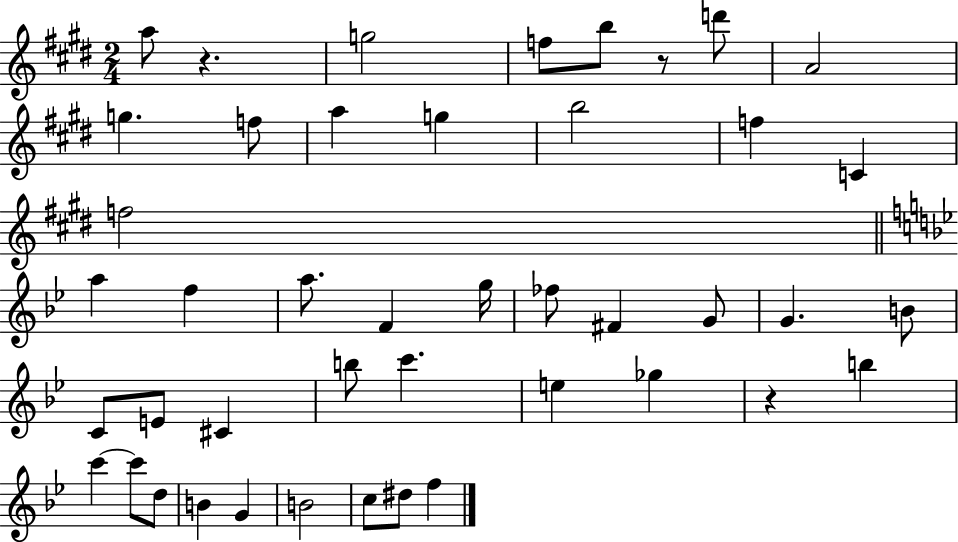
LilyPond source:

{
  \clef treble
  \numericTimeSignature
  \time 2/4
  \key e \major
  a''8 r4. | g''2 | f''8 b''8 r8 d'''8 | a'2 | \break g''4. f''8 | a''4 g''4 | b''2 | f''4 c'4 | \break f''2 | \bar "||" \break \key bes \major a''4 f''4 | a''8. f'4 g''16 | fes''8 fis'4 g'8 | g'4. b'8 | \break c'8 e'8 cis'4 | b''8 c'''4. | e''4 ges''4 | r4 b''4 | \break c'''4~ c'''8 d''8 | b'4 g'4 | b'2 | c''8 dis''8 f''4 | \break \bar "|."
}